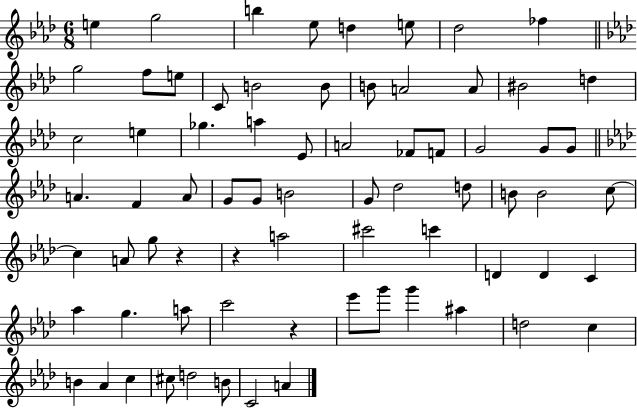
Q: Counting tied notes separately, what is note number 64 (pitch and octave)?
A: C5